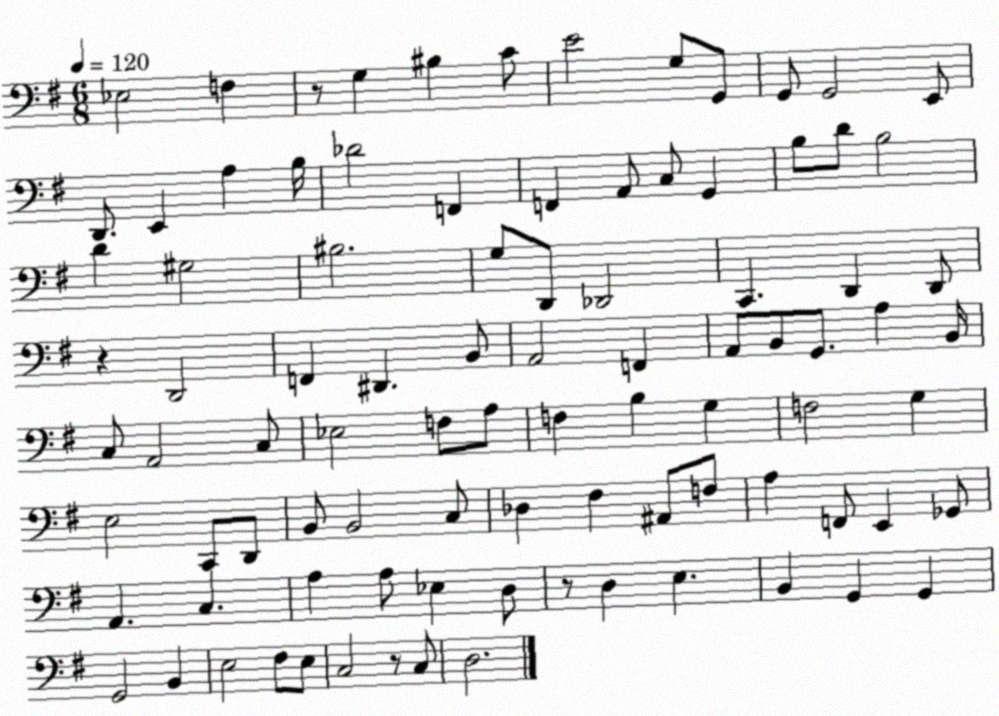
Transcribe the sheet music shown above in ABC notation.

X:1
T:
M:6/8
L:1/8
Q:1/4=120
K:G clef=bass
_E,4 =F,2 | z G,2 ^B,2 C | E4 G, G,, | G,, G,,4 E,, |
D,,3/2 E,,2 A,2 B,/2 | _D4 =F,,2 | =F,,2 A,, C, G,,2 | B, D B,4 |
D2 ^G,4 | ^B,6 | G, D,, _D,,4 | C,,3 D,,2 D,, |
z2 D,,4 | =F,,2 ^D,,3 B,, | A,,4 =F,,2 | A,, B,, G,,3/2 A,2 B,,/2 |
C, A,,4 C, | _E,4 =F, A, | =F,2 B,2 G,2 | =F,4 G,2 |
E,4 C,, D,, | B,, B,,4 C, | _D,2 F,2 ^A,, =F, | A,2 =F,, E,,2 _G,, |
A,,3 C,3 | A,2 A, _E,2 D, | z D,2 E,3 | B,,2 G,,2 G,,2 |
G,,4 B,,2 | E,4 F, E, | C,4 z C, | D,6 |]